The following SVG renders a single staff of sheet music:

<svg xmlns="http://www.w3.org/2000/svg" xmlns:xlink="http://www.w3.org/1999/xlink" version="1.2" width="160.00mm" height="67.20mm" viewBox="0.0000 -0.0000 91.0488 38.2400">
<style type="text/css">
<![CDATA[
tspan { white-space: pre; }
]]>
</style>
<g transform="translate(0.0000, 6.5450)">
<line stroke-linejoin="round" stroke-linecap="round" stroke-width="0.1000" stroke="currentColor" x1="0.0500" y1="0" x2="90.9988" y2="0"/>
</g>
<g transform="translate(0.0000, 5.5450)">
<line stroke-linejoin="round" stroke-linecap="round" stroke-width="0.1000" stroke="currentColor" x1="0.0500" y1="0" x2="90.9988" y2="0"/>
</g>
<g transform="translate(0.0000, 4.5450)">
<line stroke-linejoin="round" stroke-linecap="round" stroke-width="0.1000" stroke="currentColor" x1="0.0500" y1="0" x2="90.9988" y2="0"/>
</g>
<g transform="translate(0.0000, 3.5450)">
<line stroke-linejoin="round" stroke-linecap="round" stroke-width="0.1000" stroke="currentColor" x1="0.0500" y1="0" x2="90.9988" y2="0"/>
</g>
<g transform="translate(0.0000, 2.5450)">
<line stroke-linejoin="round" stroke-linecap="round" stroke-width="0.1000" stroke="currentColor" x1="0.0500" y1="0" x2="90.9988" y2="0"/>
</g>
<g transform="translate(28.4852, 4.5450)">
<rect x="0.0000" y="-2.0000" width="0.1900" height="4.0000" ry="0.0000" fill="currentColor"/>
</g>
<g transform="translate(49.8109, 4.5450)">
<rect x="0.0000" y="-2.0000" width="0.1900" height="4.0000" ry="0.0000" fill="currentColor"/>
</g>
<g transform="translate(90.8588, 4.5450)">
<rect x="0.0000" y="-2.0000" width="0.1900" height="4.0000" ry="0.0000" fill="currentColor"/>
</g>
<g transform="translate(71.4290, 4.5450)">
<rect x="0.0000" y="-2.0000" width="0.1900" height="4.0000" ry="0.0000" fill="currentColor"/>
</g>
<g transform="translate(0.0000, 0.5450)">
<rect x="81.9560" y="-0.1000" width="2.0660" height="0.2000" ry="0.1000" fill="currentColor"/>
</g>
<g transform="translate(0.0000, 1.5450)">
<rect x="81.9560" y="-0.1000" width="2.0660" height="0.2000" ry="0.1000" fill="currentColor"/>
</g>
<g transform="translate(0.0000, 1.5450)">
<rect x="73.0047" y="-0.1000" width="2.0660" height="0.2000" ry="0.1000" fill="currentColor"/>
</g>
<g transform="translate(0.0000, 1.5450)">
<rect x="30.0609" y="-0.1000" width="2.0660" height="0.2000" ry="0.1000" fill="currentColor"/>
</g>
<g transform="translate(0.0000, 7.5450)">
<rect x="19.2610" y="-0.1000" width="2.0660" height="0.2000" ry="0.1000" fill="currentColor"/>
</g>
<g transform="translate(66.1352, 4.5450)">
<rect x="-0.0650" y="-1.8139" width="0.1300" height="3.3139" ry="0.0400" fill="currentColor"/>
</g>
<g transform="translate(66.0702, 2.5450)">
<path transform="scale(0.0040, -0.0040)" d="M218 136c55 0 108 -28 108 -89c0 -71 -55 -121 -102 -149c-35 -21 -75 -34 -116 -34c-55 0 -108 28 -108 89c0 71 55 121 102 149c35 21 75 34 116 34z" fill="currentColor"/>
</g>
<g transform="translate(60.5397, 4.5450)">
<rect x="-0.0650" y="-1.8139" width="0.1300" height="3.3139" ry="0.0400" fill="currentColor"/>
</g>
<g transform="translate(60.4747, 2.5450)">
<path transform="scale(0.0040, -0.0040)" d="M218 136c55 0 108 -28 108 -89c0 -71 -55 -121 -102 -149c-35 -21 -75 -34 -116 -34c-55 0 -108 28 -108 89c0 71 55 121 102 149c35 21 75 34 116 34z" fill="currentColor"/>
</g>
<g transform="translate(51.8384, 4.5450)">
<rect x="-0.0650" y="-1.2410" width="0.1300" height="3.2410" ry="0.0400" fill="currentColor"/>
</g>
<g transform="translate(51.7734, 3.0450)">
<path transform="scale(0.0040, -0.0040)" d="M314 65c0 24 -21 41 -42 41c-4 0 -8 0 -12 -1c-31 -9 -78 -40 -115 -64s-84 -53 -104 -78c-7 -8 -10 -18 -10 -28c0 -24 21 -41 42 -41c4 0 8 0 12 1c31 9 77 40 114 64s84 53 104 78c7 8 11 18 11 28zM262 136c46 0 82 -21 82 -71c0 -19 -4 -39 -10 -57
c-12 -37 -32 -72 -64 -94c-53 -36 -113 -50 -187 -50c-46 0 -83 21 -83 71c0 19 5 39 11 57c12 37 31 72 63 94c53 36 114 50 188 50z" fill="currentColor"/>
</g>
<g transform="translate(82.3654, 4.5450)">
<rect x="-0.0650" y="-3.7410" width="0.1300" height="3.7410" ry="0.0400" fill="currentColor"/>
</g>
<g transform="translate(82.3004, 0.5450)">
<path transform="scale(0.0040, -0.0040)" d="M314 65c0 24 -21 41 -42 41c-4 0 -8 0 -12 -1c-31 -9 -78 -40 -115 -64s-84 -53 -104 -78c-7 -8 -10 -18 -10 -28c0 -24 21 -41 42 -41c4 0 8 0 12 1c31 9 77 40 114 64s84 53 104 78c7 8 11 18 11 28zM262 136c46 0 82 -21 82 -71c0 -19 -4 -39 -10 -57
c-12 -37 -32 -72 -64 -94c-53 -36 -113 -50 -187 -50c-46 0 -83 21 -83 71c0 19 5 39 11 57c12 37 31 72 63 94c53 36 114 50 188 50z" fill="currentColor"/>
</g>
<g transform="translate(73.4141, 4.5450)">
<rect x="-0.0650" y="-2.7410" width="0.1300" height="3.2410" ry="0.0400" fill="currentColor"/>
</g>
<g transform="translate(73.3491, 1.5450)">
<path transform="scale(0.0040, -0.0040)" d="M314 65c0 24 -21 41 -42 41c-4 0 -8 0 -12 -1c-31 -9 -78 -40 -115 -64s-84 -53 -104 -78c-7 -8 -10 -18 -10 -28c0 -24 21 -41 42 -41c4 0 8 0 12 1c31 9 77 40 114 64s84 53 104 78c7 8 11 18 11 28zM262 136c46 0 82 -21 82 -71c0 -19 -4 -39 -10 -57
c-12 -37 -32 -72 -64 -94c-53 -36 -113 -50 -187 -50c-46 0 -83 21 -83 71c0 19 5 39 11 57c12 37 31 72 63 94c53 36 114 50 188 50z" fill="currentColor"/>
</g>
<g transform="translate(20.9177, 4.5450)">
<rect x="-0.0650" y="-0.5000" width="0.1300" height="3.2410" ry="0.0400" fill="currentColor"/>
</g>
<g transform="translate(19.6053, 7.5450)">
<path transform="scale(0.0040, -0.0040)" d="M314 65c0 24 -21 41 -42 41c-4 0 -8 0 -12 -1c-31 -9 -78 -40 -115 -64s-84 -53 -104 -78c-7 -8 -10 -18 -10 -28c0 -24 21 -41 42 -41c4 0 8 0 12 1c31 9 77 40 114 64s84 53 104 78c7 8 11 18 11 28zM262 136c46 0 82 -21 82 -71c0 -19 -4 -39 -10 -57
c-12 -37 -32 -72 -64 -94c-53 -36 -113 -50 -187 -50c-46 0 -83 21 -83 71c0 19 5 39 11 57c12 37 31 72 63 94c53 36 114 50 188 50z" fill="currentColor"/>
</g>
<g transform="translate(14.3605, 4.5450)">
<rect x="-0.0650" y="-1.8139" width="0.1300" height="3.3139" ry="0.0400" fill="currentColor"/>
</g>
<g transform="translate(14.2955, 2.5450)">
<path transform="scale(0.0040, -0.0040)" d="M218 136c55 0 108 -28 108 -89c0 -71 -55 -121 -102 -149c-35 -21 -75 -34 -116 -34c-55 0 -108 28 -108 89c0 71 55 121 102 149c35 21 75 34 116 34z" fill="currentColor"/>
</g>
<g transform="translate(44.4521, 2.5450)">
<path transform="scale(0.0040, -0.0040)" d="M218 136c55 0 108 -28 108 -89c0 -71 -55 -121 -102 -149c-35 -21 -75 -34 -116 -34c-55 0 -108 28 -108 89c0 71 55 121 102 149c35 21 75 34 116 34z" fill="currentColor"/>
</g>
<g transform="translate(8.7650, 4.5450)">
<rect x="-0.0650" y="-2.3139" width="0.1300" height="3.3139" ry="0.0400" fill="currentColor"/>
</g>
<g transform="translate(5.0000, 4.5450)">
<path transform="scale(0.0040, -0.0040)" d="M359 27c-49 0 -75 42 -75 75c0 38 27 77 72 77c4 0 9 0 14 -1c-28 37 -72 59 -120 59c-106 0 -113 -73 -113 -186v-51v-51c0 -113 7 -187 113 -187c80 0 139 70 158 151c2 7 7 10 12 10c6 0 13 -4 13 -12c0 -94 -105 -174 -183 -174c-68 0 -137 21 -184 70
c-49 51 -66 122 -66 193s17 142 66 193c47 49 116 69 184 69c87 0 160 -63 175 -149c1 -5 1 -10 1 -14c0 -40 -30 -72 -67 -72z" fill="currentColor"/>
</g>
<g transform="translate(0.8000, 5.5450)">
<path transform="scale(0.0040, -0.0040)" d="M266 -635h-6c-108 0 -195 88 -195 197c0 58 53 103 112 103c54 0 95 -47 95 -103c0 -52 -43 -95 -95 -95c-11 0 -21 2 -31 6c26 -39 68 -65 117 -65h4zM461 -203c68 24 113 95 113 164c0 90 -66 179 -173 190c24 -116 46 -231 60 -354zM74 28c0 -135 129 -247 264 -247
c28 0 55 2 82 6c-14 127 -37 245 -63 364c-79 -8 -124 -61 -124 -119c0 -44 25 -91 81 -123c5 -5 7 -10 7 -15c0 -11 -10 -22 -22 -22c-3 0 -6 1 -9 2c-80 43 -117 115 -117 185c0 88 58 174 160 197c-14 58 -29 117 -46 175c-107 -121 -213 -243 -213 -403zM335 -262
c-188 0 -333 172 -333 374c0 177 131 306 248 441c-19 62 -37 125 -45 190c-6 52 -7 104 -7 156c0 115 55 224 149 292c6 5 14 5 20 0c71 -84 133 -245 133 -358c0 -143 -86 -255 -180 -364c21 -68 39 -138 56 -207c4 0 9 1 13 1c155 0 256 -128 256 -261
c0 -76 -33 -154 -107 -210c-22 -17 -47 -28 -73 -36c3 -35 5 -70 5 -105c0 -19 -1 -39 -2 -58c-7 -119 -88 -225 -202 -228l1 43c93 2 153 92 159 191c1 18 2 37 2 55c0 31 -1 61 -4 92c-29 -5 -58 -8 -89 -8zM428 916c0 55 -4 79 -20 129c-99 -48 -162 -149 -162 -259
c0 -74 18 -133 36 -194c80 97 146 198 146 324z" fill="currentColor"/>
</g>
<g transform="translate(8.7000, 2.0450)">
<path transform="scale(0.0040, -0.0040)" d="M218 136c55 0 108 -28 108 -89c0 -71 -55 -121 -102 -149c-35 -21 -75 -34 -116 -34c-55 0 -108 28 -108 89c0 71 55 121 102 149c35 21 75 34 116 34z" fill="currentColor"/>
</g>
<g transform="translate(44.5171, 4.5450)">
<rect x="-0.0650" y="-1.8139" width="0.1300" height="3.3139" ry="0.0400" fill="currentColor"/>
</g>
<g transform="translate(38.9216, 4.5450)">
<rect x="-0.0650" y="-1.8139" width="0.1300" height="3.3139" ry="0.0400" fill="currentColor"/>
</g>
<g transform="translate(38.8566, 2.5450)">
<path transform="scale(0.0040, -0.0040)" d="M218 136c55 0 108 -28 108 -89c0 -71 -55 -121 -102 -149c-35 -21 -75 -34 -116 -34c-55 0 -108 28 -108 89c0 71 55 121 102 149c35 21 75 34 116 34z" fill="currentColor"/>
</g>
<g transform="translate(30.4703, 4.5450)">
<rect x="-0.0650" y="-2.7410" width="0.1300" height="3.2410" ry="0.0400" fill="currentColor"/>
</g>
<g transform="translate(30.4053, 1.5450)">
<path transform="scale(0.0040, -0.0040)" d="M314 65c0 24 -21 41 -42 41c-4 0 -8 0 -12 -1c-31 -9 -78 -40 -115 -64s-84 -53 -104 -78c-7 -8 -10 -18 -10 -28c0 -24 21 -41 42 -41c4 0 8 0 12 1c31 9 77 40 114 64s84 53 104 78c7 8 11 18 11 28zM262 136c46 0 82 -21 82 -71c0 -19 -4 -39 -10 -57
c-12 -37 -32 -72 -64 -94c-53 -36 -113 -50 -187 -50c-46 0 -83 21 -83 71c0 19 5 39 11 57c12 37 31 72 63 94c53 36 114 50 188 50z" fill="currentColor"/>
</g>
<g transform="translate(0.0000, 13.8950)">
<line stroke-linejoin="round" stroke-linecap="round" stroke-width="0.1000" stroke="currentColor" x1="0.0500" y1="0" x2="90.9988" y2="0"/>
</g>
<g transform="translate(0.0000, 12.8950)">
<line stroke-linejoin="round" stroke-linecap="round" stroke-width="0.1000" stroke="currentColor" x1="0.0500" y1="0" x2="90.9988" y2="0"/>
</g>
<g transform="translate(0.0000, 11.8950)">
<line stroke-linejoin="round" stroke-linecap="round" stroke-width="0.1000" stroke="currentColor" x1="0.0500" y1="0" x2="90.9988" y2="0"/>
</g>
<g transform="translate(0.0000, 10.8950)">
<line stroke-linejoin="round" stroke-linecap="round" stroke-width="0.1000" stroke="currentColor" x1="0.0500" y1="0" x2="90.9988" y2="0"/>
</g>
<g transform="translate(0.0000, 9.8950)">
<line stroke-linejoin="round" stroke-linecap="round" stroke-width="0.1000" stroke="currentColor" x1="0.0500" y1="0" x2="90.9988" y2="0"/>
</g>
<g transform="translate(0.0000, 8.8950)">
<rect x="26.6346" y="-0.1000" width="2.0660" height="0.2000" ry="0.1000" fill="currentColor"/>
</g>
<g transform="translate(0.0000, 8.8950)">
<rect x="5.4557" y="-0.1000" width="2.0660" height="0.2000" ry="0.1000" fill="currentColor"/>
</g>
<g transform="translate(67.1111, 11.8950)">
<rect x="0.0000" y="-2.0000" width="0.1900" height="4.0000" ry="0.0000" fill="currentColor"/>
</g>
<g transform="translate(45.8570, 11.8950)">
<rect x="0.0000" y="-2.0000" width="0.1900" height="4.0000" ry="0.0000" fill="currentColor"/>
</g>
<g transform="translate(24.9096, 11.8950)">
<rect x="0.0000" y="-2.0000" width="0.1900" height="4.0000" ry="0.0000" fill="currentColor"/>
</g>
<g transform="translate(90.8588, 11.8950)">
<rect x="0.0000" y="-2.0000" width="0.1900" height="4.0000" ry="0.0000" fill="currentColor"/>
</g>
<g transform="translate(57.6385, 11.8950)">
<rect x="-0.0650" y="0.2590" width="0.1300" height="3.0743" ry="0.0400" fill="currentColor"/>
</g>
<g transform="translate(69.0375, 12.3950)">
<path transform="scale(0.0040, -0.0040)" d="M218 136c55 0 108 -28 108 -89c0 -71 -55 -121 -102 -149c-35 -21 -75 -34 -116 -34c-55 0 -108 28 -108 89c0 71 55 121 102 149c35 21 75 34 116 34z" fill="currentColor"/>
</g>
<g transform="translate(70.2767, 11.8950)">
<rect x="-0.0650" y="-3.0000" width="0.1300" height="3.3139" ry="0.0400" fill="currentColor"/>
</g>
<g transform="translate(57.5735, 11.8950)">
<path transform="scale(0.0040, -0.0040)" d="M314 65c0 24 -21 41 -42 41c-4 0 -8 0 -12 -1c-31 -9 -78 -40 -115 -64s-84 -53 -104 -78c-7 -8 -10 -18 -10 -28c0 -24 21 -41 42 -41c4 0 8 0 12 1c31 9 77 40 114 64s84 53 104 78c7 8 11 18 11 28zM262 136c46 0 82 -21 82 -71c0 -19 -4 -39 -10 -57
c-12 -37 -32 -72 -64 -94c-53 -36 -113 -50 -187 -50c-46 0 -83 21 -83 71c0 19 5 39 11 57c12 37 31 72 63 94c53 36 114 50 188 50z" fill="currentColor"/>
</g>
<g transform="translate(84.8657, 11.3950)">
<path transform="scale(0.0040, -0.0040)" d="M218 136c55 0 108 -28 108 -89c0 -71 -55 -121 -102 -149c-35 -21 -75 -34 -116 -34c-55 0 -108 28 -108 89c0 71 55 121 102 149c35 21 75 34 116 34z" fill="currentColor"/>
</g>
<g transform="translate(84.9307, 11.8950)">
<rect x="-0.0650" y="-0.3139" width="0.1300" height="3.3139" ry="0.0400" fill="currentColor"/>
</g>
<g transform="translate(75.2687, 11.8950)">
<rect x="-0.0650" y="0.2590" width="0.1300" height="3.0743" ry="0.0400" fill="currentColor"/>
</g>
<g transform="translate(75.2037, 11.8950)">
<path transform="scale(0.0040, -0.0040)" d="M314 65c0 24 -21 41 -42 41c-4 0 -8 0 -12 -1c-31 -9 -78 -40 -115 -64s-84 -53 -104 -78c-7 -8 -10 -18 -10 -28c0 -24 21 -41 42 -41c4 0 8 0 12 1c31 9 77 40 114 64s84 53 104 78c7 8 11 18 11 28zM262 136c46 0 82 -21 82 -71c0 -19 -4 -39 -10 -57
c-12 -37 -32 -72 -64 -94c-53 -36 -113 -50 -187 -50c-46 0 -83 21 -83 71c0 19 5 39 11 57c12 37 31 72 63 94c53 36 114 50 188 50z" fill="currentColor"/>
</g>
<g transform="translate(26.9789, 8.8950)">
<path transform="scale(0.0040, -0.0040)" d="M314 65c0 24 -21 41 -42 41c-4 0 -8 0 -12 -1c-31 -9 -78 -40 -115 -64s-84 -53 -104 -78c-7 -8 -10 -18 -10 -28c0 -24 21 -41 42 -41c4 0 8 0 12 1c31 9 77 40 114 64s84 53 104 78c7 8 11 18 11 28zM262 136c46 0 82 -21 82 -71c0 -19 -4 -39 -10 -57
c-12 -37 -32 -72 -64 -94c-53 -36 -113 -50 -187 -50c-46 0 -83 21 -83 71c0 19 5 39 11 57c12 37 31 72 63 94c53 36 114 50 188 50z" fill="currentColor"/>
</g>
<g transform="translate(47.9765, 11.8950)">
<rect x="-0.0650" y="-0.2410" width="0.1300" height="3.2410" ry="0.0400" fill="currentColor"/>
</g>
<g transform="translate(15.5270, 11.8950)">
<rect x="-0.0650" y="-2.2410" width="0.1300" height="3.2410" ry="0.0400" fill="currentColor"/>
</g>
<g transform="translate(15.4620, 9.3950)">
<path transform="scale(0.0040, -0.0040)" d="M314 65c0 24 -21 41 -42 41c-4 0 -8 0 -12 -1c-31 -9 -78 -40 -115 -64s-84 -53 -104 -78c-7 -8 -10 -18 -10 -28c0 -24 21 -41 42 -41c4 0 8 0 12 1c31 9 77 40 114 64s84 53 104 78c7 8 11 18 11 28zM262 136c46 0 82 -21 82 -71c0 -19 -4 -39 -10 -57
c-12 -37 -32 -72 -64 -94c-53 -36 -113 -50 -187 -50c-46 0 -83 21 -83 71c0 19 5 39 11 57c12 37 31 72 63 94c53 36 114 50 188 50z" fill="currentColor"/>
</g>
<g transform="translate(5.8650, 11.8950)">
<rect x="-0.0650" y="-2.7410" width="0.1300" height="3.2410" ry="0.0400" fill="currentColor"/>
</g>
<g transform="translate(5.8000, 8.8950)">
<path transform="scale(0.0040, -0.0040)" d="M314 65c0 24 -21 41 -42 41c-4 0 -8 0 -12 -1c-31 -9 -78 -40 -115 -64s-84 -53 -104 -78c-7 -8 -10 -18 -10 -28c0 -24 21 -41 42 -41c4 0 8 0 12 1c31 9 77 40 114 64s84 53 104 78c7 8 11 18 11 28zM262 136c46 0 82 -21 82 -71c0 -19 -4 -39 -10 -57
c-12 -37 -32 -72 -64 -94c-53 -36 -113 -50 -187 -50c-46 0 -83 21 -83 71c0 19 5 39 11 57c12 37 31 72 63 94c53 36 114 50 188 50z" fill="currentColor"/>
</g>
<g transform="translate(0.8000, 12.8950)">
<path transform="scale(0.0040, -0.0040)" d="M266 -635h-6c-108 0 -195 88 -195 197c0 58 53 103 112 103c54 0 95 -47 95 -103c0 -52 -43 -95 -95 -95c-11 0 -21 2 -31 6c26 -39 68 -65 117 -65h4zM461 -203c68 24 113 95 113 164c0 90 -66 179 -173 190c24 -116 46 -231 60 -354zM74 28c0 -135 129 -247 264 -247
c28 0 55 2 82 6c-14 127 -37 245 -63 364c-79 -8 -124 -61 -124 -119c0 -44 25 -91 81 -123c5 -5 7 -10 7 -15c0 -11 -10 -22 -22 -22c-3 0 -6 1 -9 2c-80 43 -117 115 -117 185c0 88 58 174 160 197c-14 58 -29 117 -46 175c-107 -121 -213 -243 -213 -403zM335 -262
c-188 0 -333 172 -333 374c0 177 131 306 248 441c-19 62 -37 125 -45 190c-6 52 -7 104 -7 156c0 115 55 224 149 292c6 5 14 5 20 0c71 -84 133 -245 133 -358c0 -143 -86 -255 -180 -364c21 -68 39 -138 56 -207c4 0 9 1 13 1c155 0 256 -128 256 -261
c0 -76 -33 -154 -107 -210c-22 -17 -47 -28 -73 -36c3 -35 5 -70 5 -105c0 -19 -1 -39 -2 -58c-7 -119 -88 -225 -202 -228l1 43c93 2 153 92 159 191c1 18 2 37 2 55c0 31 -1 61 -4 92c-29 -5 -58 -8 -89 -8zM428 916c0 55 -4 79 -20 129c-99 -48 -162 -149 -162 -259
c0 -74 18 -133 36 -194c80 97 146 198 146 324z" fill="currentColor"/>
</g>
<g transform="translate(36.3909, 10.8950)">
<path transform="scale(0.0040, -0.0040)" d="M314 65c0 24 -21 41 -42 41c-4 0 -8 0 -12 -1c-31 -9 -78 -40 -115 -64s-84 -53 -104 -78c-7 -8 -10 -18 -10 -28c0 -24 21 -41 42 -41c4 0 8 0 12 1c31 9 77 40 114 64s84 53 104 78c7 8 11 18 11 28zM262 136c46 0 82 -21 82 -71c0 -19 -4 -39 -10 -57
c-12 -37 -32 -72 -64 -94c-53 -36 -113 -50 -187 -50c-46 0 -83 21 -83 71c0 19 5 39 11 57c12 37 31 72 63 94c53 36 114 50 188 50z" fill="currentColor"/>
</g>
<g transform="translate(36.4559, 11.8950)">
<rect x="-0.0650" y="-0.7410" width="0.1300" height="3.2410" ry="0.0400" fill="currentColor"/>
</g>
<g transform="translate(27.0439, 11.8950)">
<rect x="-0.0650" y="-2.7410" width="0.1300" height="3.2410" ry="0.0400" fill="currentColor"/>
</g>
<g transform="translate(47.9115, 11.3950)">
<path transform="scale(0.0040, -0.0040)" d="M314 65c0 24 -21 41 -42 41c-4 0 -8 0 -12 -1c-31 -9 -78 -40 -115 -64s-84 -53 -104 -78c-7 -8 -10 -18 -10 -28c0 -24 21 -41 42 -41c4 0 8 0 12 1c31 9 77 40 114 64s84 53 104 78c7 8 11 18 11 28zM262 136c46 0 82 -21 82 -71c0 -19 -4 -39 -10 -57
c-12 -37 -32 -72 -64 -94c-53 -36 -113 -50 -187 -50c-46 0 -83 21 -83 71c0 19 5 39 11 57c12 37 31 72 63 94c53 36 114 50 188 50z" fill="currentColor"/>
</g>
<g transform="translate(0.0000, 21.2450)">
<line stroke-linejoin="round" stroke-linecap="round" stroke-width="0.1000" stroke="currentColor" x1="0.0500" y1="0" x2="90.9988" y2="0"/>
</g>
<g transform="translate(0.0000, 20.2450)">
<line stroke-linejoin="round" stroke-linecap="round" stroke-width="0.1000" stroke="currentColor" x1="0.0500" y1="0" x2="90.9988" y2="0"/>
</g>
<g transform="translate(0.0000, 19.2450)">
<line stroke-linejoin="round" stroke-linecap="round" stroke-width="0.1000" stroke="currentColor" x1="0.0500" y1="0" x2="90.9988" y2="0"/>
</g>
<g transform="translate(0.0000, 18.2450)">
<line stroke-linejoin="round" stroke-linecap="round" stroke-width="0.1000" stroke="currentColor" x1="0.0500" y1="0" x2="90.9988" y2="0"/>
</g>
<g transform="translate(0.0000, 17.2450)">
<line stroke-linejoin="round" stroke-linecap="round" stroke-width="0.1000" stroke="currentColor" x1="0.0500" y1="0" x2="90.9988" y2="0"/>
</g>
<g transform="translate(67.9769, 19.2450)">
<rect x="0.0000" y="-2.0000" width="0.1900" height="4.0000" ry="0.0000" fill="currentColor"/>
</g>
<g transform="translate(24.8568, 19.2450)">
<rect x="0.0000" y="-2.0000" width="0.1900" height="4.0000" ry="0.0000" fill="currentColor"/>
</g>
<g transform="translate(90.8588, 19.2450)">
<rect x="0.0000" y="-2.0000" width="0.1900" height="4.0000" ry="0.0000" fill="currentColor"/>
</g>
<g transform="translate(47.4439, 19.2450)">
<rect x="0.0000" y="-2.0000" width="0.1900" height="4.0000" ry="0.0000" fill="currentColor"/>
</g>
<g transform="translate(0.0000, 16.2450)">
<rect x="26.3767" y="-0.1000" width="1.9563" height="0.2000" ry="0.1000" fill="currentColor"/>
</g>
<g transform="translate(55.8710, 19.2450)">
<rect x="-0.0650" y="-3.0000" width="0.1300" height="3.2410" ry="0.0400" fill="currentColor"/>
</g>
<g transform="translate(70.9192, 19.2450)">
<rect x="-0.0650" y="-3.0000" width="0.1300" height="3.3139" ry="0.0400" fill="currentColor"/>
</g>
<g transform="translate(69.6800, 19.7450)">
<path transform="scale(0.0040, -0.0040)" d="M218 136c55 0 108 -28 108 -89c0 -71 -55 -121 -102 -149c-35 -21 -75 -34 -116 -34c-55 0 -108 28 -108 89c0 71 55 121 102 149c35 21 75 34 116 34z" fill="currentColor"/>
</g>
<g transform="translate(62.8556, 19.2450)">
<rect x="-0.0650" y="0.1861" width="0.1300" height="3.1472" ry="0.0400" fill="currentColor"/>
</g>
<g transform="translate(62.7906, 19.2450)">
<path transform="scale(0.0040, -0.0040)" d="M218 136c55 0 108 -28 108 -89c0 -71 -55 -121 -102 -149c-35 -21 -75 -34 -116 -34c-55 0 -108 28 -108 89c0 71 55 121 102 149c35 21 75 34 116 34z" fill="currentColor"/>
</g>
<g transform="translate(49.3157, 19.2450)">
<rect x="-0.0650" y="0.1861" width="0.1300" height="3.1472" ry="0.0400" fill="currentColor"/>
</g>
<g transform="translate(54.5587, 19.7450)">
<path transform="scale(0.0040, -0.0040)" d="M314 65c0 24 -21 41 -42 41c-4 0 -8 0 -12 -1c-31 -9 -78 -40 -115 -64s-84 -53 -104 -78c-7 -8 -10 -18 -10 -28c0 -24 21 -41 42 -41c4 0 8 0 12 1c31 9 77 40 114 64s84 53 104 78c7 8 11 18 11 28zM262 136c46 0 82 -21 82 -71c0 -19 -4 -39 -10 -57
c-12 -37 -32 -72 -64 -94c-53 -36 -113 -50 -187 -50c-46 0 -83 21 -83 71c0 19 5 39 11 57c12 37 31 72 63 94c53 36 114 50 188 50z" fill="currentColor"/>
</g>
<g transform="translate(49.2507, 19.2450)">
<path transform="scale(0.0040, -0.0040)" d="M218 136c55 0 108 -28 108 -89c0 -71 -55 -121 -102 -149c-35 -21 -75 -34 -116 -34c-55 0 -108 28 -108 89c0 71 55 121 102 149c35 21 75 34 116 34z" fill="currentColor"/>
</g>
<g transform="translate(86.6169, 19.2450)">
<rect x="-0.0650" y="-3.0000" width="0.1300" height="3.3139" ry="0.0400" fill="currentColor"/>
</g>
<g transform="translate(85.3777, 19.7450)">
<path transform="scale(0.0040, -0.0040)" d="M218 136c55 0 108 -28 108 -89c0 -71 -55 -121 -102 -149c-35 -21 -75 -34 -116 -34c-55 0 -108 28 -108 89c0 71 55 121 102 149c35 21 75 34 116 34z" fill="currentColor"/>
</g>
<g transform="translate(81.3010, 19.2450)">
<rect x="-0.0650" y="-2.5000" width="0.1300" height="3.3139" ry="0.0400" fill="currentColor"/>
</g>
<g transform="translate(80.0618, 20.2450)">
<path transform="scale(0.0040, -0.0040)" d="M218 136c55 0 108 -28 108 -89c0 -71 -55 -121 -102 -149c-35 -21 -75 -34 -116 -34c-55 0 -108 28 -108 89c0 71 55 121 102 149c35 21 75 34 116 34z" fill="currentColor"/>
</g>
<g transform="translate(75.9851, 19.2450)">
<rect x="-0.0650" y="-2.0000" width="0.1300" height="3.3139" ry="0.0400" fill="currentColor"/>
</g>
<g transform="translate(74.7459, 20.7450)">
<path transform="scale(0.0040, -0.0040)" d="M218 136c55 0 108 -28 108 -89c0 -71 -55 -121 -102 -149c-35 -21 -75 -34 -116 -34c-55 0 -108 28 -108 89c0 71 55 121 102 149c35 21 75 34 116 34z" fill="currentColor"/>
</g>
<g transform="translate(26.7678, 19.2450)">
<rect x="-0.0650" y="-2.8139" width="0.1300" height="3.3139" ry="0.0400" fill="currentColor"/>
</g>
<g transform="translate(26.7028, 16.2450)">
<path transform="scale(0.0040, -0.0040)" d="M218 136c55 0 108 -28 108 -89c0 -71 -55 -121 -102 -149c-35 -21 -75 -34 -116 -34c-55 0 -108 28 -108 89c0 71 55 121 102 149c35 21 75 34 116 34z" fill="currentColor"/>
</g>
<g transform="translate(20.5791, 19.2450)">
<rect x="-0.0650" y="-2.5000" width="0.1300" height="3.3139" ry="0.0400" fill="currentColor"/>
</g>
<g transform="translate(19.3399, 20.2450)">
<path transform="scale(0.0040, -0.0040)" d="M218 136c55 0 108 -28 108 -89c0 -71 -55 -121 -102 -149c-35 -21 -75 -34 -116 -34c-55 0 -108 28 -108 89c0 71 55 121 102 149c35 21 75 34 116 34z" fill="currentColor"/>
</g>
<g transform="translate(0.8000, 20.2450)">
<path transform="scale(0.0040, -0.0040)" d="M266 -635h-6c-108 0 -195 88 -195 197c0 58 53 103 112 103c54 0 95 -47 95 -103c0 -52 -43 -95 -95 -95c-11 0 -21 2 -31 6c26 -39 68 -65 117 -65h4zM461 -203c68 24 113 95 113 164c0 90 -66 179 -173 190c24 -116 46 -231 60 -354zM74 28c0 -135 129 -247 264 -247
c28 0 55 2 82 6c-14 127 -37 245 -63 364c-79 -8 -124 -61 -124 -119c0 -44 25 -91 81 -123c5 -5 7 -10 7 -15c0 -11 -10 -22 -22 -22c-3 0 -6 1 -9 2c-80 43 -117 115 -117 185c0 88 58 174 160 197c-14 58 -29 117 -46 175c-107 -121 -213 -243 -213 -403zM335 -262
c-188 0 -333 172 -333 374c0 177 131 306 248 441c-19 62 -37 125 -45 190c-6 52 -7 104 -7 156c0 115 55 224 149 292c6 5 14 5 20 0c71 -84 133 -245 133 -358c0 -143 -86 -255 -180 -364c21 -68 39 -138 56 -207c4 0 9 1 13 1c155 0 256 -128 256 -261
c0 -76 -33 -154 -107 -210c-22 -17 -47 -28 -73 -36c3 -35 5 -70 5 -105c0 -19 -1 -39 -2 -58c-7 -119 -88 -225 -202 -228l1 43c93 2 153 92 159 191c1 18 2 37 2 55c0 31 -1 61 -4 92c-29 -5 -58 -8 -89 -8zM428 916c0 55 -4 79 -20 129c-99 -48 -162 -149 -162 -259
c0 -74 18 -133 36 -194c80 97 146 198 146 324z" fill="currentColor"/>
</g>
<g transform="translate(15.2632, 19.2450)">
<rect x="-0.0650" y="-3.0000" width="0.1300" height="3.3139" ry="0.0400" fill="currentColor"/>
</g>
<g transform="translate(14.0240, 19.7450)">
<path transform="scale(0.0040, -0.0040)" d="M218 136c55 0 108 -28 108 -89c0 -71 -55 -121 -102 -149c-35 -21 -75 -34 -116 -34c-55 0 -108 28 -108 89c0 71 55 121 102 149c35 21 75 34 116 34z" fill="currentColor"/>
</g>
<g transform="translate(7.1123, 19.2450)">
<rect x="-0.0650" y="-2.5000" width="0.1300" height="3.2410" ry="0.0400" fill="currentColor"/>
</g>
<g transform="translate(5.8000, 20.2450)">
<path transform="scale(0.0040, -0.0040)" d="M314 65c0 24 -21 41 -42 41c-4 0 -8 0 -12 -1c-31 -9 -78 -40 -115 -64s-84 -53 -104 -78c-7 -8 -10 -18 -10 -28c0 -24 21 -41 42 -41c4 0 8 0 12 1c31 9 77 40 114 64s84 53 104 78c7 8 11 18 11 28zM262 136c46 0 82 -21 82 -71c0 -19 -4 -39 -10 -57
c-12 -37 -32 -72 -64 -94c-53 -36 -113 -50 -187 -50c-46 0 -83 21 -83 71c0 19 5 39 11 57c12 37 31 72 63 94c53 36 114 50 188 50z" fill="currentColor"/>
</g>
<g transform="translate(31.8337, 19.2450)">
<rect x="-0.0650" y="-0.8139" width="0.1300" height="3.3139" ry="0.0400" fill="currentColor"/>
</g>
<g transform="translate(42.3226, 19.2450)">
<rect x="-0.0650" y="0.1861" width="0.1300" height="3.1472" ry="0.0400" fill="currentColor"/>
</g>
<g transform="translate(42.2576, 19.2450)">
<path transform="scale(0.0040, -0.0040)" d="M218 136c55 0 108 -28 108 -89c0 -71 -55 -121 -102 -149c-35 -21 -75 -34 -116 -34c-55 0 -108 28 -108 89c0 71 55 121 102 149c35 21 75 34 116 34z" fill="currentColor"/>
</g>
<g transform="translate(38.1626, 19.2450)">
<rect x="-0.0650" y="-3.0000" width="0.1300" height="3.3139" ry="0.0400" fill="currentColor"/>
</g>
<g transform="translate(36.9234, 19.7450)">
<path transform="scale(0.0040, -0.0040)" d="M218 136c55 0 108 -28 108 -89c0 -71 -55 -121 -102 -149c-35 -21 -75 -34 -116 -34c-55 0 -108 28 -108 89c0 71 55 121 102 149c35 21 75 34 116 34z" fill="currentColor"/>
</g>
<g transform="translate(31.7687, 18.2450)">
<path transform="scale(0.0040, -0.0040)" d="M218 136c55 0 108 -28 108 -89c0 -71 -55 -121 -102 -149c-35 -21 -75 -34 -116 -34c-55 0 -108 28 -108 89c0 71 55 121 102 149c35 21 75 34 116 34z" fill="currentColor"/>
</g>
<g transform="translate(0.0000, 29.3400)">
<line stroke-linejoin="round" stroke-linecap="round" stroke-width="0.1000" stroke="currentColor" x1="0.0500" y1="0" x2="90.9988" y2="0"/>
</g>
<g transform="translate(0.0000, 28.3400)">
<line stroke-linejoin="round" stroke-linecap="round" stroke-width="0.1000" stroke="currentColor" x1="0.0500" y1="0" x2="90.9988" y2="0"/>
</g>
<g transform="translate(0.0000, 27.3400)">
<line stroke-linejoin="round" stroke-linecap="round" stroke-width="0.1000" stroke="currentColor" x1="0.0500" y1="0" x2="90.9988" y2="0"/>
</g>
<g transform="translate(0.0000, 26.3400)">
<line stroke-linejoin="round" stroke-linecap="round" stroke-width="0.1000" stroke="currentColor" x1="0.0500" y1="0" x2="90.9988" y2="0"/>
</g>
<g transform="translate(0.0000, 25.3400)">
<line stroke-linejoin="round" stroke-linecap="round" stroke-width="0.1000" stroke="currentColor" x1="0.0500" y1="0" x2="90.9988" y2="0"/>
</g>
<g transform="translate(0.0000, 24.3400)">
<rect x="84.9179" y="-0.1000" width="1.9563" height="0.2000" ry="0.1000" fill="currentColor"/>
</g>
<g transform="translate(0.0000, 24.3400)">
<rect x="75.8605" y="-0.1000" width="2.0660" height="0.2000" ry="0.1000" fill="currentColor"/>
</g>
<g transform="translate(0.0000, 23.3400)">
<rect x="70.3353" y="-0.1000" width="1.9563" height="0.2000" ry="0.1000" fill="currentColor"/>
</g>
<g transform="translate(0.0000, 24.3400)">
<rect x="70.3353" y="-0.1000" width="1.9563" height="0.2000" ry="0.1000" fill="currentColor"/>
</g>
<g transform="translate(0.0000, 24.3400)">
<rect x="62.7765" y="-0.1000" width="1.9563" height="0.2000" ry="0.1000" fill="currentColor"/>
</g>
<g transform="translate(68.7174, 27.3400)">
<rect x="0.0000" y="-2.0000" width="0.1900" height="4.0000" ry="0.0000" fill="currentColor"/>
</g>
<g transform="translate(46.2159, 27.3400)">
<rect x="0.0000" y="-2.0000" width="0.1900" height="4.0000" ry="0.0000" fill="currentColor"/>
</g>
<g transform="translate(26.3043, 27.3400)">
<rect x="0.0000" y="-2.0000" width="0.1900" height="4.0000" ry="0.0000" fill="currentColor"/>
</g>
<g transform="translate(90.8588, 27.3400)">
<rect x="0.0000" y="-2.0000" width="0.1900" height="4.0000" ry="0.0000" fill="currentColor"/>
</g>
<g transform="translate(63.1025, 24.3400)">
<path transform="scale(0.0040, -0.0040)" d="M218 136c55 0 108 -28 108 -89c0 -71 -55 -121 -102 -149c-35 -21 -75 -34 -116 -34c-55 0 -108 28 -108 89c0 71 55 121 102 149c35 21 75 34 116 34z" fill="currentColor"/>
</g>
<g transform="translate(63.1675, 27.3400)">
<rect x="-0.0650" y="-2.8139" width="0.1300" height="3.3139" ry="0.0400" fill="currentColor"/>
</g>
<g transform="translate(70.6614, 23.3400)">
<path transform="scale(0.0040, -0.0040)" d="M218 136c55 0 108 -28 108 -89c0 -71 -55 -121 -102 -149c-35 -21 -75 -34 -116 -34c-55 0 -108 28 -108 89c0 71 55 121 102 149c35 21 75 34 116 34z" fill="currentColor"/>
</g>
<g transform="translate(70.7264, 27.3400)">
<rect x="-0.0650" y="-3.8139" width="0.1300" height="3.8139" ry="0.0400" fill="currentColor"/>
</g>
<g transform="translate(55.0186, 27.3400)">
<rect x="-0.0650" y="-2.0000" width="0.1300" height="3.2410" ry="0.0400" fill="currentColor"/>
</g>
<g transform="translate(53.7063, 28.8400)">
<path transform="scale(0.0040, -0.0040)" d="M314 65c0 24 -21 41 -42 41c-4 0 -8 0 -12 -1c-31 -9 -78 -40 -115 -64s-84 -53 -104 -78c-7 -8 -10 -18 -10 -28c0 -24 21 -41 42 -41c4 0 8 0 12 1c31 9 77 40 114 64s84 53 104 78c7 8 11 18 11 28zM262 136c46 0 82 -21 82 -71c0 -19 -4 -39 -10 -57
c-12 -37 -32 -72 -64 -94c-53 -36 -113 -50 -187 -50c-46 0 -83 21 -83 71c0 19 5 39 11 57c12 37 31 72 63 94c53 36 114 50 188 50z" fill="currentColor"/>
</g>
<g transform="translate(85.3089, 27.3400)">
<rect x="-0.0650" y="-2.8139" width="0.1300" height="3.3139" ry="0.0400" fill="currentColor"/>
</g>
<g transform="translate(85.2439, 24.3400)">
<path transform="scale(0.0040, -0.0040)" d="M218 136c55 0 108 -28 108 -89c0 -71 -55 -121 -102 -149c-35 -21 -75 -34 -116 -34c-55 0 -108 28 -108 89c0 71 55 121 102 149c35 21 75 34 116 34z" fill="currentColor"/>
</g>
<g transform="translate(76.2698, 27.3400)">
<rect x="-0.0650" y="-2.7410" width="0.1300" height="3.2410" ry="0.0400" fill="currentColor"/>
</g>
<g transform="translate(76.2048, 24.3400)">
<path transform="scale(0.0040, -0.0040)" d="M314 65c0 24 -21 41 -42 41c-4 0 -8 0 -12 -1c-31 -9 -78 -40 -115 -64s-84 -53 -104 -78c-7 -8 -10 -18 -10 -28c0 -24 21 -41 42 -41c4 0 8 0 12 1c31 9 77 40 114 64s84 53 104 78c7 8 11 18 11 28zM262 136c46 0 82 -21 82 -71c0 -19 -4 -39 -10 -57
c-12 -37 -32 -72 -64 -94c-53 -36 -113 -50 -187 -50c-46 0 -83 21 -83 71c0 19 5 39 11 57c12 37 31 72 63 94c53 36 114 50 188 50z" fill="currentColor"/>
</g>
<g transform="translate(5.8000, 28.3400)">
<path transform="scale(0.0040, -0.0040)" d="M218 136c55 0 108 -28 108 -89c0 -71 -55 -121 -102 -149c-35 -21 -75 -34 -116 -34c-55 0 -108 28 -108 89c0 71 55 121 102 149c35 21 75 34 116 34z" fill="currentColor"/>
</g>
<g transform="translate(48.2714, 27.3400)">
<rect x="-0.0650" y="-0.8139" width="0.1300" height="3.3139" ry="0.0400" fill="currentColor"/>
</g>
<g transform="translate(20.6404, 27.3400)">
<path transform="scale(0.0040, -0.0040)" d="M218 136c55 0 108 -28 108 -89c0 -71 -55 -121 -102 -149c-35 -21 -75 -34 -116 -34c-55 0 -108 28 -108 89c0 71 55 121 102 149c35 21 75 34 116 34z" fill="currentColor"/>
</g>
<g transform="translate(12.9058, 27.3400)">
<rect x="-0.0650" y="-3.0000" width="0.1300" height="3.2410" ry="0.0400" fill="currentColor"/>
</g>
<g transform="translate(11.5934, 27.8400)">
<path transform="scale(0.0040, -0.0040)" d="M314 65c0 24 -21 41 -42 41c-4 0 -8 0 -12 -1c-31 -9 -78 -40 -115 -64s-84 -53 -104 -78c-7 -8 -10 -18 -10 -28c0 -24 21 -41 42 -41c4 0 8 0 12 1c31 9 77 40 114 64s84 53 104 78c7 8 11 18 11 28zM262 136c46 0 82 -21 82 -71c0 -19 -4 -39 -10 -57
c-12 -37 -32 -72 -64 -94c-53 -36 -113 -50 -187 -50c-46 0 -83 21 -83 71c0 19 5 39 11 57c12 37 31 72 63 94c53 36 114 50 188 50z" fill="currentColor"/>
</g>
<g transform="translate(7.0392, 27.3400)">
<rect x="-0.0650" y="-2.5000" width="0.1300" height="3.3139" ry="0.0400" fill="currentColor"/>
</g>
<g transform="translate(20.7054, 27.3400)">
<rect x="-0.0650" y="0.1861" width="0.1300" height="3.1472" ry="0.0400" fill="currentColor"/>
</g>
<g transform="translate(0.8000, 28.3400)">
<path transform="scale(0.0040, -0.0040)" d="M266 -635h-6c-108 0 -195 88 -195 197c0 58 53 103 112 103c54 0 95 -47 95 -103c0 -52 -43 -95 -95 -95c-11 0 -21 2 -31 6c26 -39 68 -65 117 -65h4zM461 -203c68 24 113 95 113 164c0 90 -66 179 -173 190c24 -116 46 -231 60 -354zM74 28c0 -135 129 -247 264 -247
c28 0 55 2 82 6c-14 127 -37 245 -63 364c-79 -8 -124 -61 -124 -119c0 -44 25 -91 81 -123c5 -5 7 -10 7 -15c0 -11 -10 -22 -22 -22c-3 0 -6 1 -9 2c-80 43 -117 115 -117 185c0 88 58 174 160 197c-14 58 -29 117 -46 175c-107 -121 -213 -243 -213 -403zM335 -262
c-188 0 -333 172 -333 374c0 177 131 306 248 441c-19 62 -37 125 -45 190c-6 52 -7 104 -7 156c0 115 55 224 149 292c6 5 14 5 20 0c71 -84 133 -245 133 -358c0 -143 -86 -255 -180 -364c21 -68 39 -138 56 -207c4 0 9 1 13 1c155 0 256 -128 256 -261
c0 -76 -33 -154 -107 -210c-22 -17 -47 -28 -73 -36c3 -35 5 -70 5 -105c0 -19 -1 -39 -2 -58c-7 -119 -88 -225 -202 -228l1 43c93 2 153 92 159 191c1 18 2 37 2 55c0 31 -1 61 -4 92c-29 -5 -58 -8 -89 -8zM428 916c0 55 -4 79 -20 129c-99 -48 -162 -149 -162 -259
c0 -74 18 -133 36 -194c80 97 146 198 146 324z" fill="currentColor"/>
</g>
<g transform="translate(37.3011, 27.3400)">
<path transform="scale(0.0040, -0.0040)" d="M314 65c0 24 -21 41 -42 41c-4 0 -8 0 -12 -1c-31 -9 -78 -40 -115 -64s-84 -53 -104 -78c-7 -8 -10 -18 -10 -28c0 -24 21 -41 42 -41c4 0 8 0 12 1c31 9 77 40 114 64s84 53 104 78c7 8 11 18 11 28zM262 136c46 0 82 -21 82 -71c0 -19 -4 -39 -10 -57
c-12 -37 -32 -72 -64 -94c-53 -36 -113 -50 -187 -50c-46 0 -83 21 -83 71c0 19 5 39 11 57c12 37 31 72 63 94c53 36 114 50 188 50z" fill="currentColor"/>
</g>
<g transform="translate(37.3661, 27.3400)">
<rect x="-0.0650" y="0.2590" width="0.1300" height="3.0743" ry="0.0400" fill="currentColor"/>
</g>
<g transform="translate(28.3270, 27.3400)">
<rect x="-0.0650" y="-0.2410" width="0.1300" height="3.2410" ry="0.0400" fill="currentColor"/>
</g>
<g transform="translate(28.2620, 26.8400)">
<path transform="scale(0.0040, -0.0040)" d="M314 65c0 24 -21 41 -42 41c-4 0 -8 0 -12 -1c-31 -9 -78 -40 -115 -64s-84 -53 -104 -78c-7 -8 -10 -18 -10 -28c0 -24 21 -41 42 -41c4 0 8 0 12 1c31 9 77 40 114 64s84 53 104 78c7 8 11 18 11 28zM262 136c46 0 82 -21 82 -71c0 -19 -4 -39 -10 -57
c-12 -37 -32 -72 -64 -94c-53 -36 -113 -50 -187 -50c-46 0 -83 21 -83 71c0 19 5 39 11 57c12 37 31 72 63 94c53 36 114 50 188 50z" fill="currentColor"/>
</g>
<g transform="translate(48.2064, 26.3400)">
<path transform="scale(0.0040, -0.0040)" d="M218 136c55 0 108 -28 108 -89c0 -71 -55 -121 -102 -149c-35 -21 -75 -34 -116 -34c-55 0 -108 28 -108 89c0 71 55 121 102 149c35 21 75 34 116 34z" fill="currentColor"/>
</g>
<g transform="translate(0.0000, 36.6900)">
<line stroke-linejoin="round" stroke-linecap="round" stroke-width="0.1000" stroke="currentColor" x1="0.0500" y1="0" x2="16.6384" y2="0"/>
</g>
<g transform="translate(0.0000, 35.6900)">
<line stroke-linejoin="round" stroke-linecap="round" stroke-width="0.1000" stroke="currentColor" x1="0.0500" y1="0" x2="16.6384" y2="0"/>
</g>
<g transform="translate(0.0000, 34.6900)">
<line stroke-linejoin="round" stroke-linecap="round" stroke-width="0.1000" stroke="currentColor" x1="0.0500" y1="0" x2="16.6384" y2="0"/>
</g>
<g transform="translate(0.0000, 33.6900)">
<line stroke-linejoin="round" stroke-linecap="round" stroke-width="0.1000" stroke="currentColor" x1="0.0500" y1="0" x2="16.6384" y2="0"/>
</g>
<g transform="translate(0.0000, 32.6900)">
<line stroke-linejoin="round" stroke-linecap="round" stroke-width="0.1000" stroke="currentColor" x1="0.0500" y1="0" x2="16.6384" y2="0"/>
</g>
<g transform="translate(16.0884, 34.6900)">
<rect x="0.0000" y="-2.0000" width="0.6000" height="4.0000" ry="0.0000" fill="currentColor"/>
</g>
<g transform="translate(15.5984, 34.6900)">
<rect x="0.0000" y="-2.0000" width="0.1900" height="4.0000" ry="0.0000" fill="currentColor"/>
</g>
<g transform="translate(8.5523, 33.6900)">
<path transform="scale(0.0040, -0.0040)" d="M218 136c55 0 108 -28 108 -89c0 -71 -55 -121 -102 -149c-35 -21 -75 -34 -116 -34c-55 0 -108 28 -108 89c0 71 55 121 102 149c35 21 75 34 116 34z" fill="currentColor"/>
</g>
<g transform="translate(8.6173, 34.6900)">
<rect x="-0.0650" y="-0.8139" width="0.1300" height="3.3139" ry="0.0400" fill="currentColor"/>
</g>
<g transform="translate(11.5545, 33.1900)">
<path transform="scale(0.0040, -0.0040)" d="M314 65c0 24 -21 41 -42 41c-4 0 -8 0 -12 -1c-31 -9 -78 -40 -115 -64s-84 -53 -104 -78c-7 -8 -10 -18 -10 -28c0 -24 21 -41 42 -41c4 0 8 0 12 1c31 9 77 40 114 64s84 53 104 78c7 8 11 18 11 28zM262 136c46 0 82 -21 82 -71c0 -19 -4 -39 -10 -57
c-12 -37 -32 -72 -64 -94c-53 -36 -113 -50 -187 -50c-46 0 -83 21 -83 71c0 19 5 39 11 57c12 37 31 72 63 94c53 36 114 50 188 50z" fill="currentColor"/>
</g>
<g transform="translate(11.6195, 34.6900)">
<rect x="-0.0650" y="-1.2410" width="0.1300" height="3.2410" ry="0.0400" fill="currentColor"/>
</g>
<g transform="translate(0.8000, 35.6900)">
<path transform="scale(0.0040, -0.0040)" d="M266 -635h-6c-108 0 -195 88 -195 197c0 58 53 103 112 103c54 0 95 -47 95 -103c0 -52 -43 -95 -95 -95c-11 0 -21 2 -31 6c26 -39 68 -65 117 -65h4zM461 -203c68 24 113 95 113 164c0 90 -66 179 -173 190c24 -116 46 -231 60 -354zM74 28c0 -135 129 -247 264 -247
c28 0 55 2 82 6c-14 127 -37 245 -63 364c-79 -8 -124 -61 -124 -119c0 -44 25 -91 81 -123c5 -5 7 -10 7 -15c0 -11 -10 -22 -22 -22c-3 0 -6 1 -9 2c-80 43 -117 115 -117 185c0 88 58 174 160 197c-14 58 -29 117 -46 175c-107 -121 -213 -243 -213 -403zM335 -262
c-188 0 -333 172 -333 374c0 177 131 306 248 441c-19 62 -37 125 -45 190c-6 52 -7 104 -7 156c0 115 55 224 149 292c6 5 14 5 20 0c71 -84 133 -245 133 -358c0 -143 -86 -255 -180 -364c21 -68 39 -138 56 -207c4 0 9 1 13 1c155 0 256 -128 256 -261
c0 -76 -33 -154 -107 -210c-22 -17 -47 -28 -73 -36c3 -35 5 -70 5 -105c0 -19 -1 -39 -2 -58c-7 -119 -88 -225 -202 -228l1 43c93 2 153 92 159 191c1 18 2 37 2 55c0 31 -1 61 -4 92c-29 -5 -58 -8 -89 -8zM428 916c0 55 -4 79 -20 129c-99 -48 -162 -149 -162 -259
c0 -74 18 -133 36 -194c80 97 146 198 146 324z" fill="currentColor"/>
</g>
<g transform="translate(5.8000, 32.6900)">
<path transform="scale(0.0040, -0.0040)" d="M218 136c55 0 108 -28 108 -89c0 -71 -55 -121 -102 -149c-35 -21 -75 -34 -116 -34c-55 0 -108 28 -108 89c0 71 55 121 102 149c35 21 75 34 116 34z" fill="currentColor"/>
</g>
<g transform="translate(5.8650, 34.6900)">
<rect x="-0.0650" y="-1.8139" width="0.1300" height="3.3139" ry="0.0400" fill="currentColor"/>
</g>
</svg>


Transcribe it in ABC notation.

X:1
T:
M:C
L:1/8
K:C
g2 f2 C4 | a4 f2 f2 | e4 f2 f2 | a4 c'4 |
a4 g4 | a4 d4 | c4 B4 | A2 B4 c2 |
G4 A2 G2 | a2 d2 A2 B2 | B2 A4 B2 | A2 F2 G2 A2 |
G2 A4 B2 | c4 B4 | d2 F4 a2 | c'2 a4 a2 |
f2 d2 e4 |]